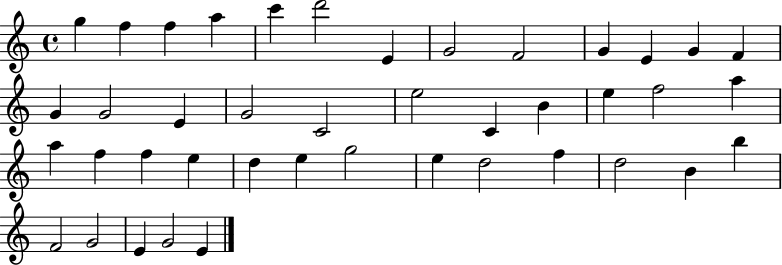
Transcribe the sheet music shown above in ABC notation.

X:1
T:
M:C
L:1/8
K:C
g2 f2 f2 a2 | c'2 d'4 E2 | G4 F4 | G2 E2 G2 F2 |
G2 G4 E2 | G4 C4 | e4 C2 B2 | e2 f4 a2 |
a2 f2 f2 e2 | d2 e2 g4 | e2 d4 f2 | d4 B2 b2 |
F4 G4 | E2 G4 E2 |]